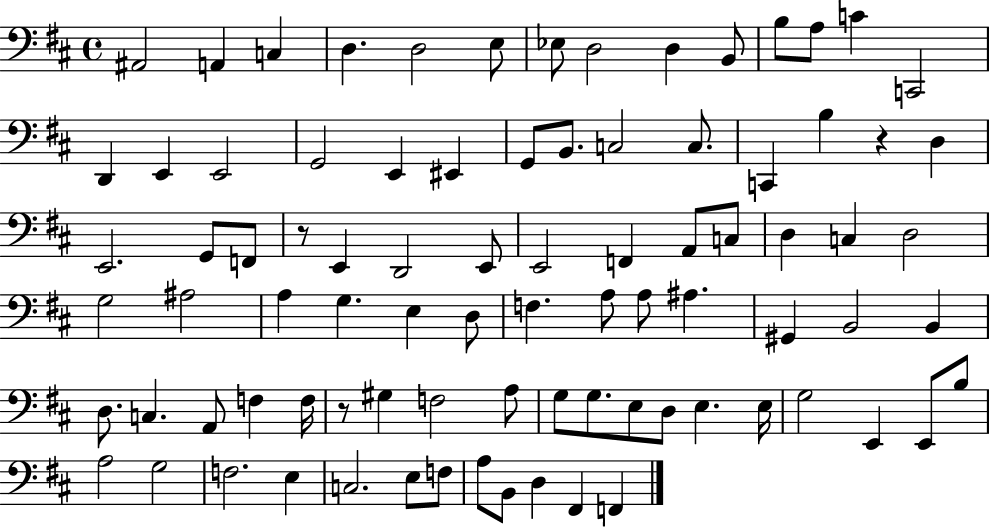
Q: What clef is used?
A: bass